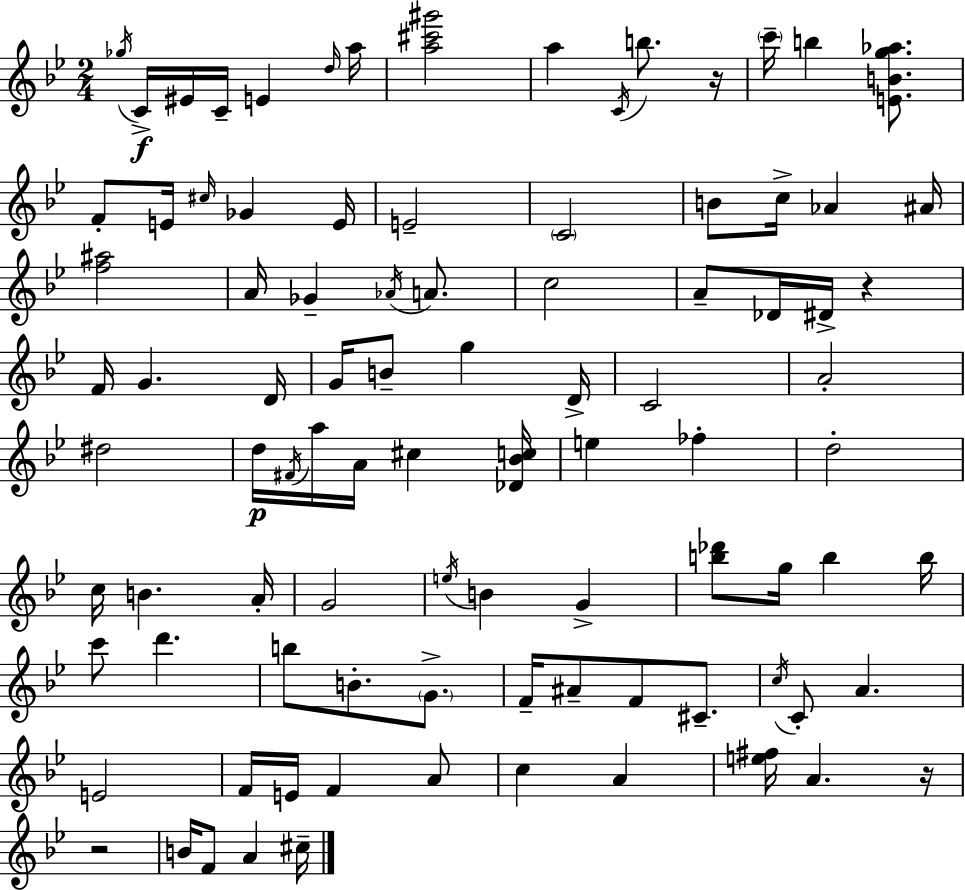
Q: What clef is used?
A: treble